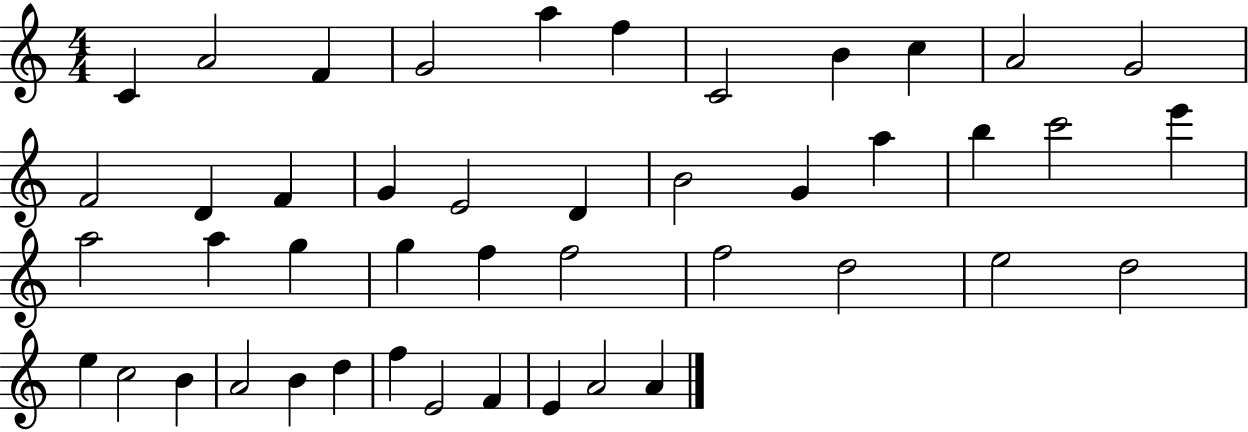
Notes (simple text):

C4/q A4/h F4/q G4/h A5/q F5/q C4/h B4/q C5/q A4/h G4/h F4/h D4/q F4/q G4/q E4/h D4/q B4/h G4/q A5/q B5/q C6/h E6/q A5/h A5/q G5/q G5/q F5/q F5/h F5/h D5/h E5/h D5/h E5/q C5/h B4/q A4/h B4/q D5/q F5/q E4/h F4/q E4/q A4/h A4/q